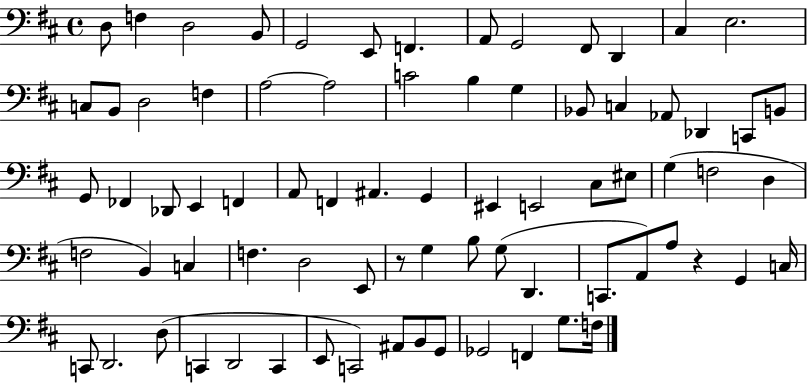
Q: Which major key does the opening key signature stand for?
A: D major